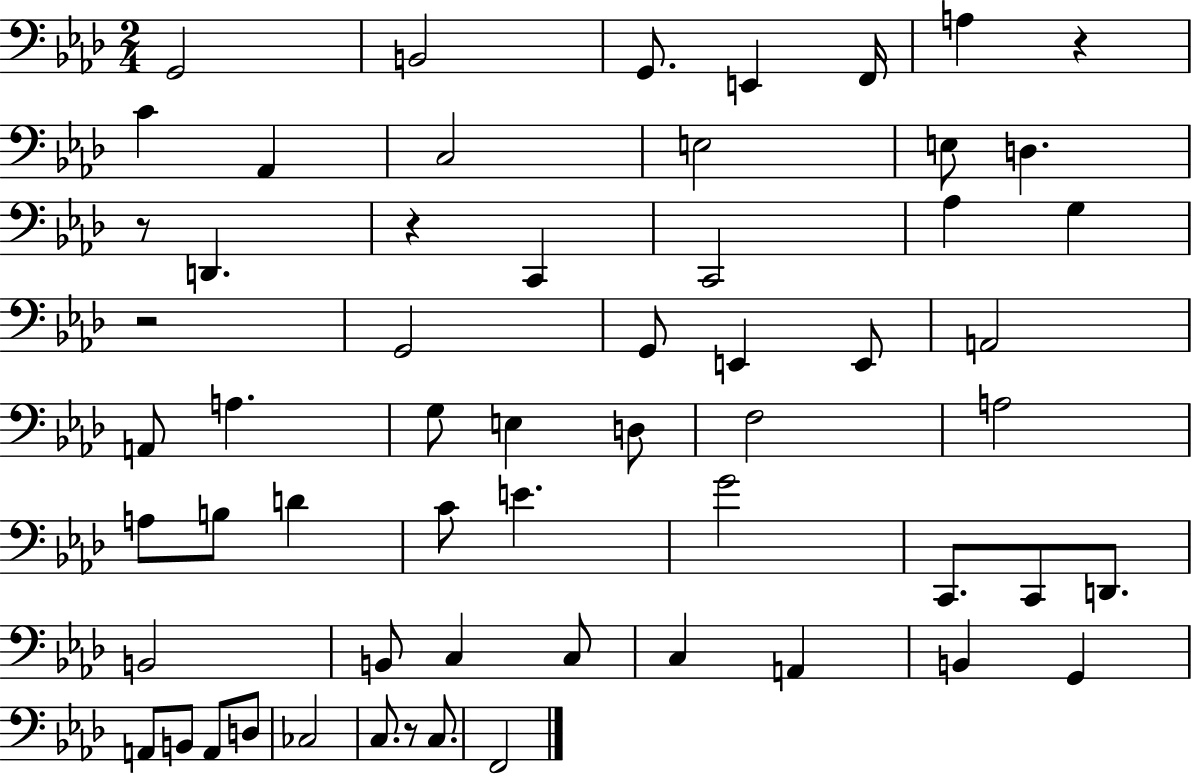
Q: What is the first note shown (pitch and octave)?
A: G2